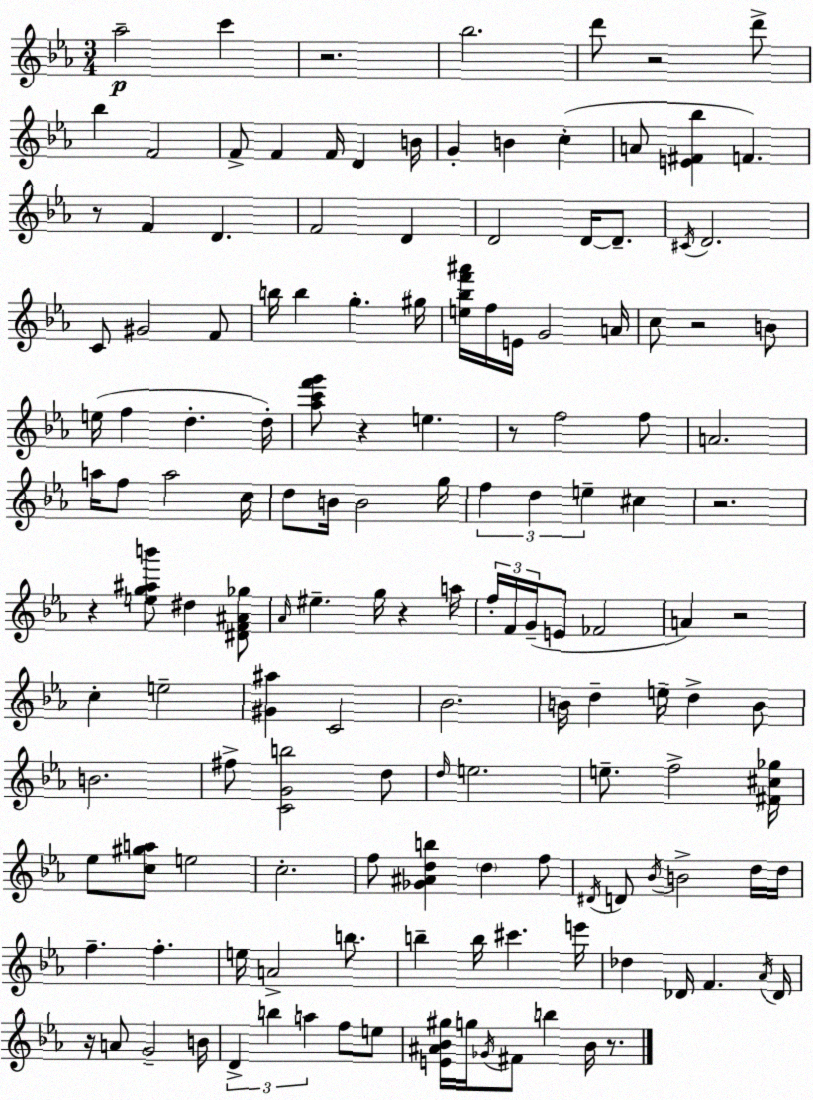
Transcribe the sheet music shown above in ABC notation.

X:1
T:
M:3/4
L:1/8
K:Eb
!p!!tenuto!a4 c'2 | z6 | b6 | d' z4 !accent!d' |
b2 F4 | !accent!F F2 F/2 D2 =B/2 | .G2 =B2 (.c2 | =A [=E^Fb]2 =F3) |
z F2 D3 | F4 D2 | D4 D/2- !tenuto!D3/2 | {/^C/2} D6 |
C ^G4 F | =b/2 =b2 .g3 ^g/2 | [=ebf'^a']/2 f/2 =E/2 G4 =A/2 | c z4 =B |
(=e/2 f2 .d3 .d/2) | [ac'f'g'] z2 =e3 | z f4 f | =A6 |
=a/2 f =a4 c/2 | d =B/2 =B4 g/2 | (3f2 d2 !tenuto!=e2 ^c2 | z6 |
z2 [=eg^a=b'] ^d2 [^DF^A_g] | {A/2} !tenuto!^e3 g/2 z2 =a/2 | (3.f/2 F/2 (!tenuto!G/2 =E _F4 | =A2) z4 |
.c2 !tenuto!=e4 | [^G^a]2 C4 | B6 | =B/2 !tenuto!d2 !tenuto!=e/2 !accent!d2 =B |
=B6 | !accent!^f [CG=b]4 d | {d/2} =e6 | !tenuto!=e3/2 !accent!f4 [^F^c_g]/2 |
e [c^g=a] =e4 | .c6 | f [_G^Ad=b]2 d2 f | {/^D/2} =D {/B/2} !accent!=B4 =d/2 =d/2 |
!tenuto!f3 .f3 | =e/2 !accent!=A4 =b3/2 | !tenuto!=b2 =b/2 ^c'3 =e'/2 | _d2 _D/2 F3 {/A/2} _D/2 |
z/2 =A !tenuto!G4 =B/2 | (3!accent!D2 =b2 =a2 f =e | [=E^AB^g]/2 =g/2 {/_G/2} ^F =b2 _B/2 z3/2 |]